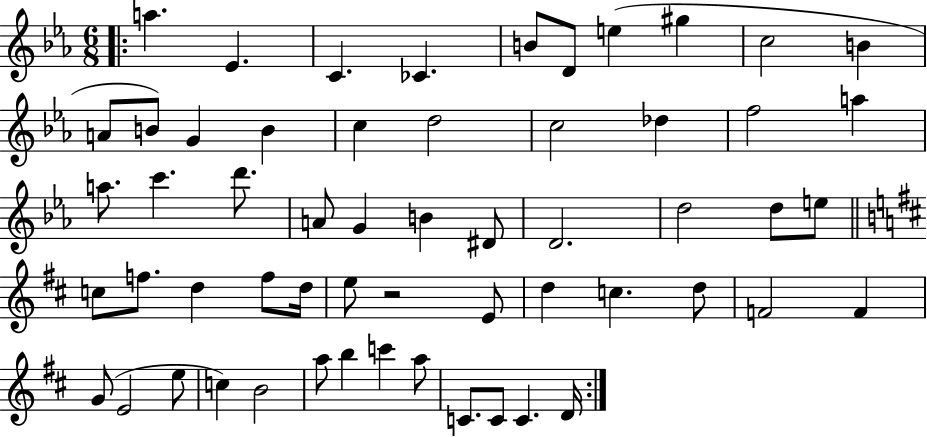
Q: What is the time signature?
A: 6/8